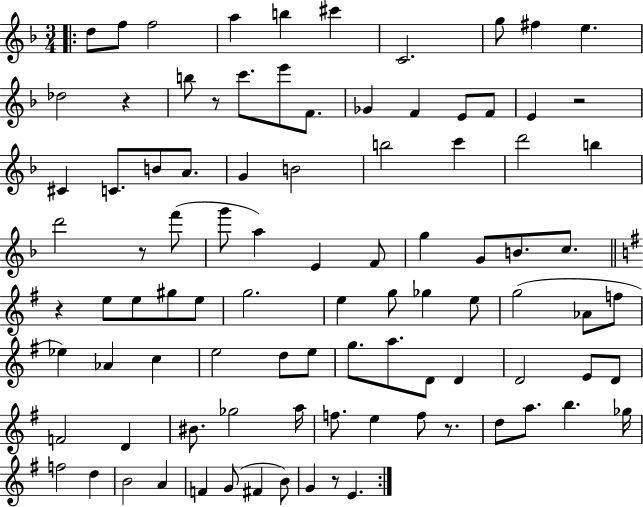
D5/e F5/e F5/h A5/q B5/q C#6/q C4/h. G5/e F#5/q E5/q. Db5/h R/q B5/e R/e C6/e. E6/e F4/e. Gb4/q F4/q E4/e F4/e E4/q R/h C#4/q C4/e. B4/e A4/e. G4/q B4/h B5/h C6/q D6/h B5/q D6/h R/e F6/e G6/e A5/q E4/q F4/e G5/q G4/e B4/e. C5/e. R/q E5/e E5/e G#5/e E5/e G5/h. E5/q G5/e Gb5/q E5/e G5/h Ab4/e F5/e Eb5/q Ab4/q C5/q E5/h D5/e E5/e G5/e. A5/e. D4/e D4/q D4/h E4/e D4/e F4/h D4/q B#4/e. Gb5/h A5/s F5/e. E5/q F5/e R/e. D5/e A5/e. B5/q. Gb5/s F5/h D5/q B4/h A4/q F4/q G4/e F#4/q B4/e G4/q R/e E4/q.